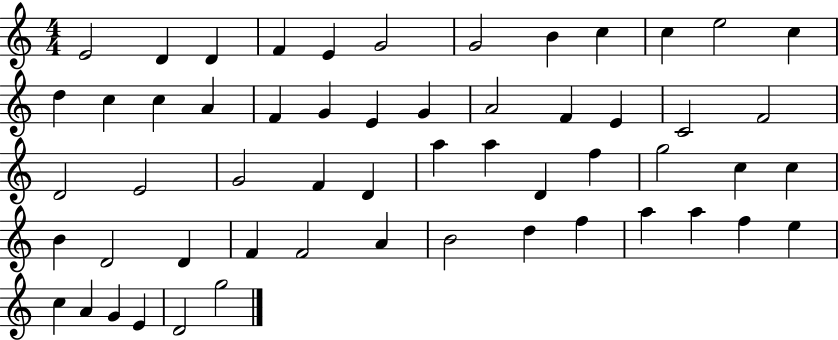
X:1
T:
M:4/4
L:1/8
K:C
E4 D2 D2 | F2 E2 G4 | G4 B2 c2 | c2 e4 c2 |
d2 c2 c2 A2 | F2 G2 E2 G2 | A4 F2 E2 | C4 F4 |
D4 E4 | G4 F2 D2 | a2 a2 D2 f2 | g4 c2 c2 |
B2 D4 D2 | F2 F4 A2 | B4 d2 f2 | a2 a2 f2 e2 |
c2 A2 G2 E2 | D4 g4 |]